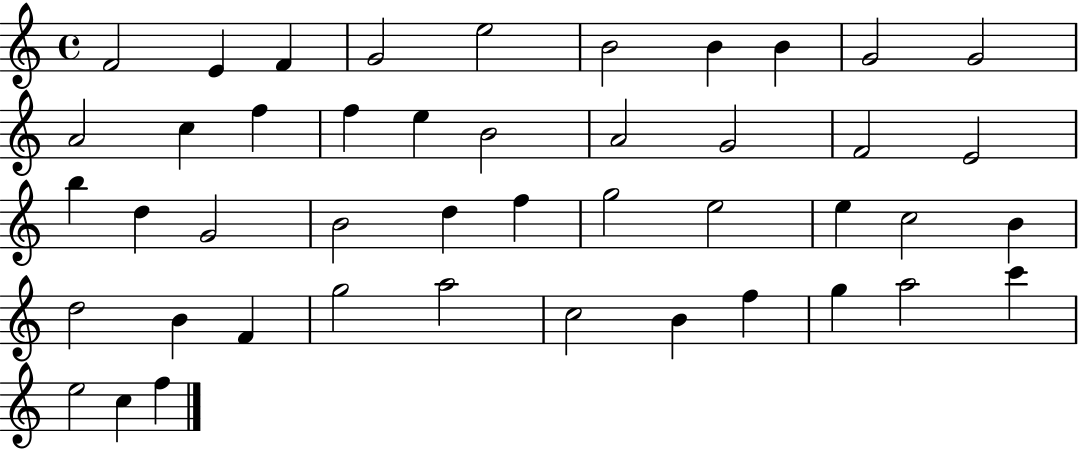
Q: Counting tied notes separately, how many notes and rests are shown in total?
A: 45